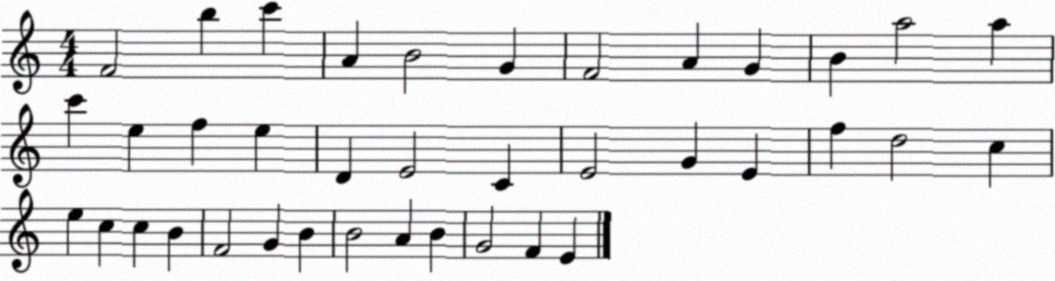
X:1
T:
M:4/4
L:1/8
K:C
F4 b2 c'2 | A2 B4 G2 | F4 A2 G2 | B2 a4 a2 |
c'2 e2 f2 e2 | D2 E4 C2 | E4 G2 E2 | f2 d4 c2 |
e2 c2 c2 B2 | F4 G2 B2 | B4 A2 B2 | G4 F2 E2 |]